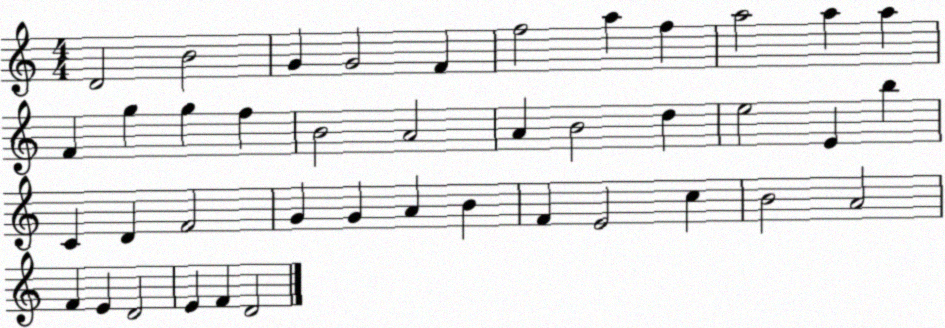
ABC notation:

X:1
T:
M:4/4
L:1/8
K:C
D4 B4 | G2 G4 F2 | f4 a2 f2 | a4 a2 a2 |
F2 g2 g2 f2 | B4 A4 | A2 B4 d2 | e4 E2 b2 |
C2 D2 F4 | G2 G2 A2 B2 | F2 E4 c2 | B4 A4 |
F2 E2 D4 | E2 F2 D4 |]